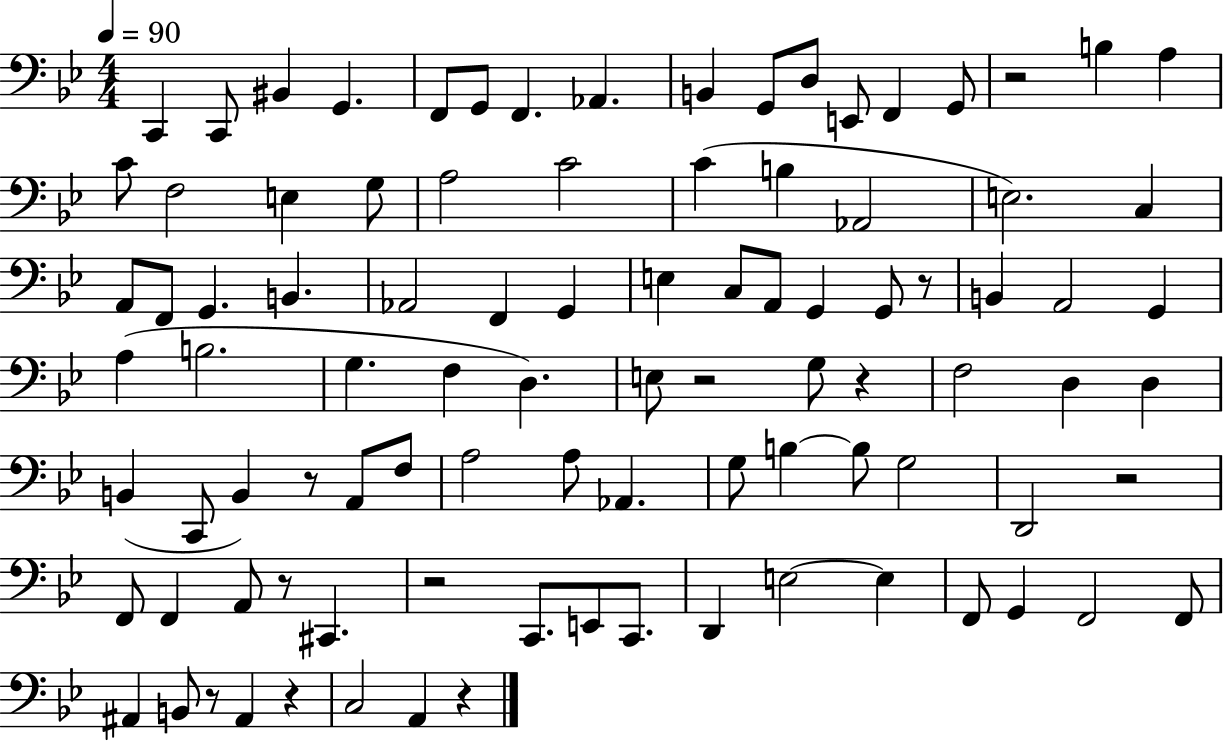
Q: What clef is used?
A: bass